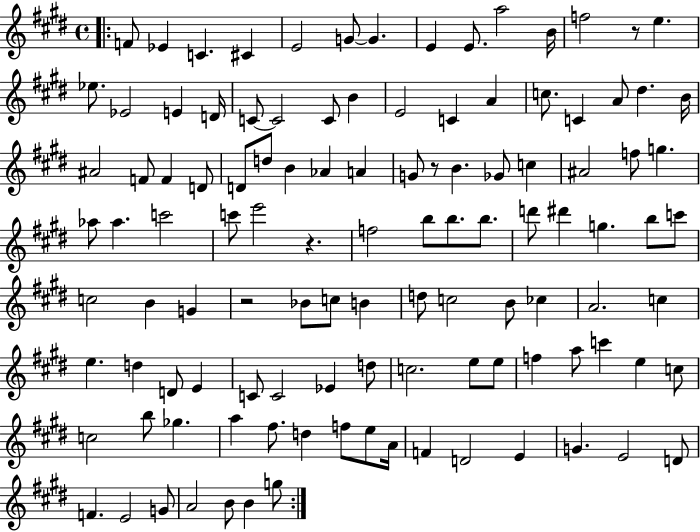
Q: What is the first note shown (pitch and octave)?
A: F4